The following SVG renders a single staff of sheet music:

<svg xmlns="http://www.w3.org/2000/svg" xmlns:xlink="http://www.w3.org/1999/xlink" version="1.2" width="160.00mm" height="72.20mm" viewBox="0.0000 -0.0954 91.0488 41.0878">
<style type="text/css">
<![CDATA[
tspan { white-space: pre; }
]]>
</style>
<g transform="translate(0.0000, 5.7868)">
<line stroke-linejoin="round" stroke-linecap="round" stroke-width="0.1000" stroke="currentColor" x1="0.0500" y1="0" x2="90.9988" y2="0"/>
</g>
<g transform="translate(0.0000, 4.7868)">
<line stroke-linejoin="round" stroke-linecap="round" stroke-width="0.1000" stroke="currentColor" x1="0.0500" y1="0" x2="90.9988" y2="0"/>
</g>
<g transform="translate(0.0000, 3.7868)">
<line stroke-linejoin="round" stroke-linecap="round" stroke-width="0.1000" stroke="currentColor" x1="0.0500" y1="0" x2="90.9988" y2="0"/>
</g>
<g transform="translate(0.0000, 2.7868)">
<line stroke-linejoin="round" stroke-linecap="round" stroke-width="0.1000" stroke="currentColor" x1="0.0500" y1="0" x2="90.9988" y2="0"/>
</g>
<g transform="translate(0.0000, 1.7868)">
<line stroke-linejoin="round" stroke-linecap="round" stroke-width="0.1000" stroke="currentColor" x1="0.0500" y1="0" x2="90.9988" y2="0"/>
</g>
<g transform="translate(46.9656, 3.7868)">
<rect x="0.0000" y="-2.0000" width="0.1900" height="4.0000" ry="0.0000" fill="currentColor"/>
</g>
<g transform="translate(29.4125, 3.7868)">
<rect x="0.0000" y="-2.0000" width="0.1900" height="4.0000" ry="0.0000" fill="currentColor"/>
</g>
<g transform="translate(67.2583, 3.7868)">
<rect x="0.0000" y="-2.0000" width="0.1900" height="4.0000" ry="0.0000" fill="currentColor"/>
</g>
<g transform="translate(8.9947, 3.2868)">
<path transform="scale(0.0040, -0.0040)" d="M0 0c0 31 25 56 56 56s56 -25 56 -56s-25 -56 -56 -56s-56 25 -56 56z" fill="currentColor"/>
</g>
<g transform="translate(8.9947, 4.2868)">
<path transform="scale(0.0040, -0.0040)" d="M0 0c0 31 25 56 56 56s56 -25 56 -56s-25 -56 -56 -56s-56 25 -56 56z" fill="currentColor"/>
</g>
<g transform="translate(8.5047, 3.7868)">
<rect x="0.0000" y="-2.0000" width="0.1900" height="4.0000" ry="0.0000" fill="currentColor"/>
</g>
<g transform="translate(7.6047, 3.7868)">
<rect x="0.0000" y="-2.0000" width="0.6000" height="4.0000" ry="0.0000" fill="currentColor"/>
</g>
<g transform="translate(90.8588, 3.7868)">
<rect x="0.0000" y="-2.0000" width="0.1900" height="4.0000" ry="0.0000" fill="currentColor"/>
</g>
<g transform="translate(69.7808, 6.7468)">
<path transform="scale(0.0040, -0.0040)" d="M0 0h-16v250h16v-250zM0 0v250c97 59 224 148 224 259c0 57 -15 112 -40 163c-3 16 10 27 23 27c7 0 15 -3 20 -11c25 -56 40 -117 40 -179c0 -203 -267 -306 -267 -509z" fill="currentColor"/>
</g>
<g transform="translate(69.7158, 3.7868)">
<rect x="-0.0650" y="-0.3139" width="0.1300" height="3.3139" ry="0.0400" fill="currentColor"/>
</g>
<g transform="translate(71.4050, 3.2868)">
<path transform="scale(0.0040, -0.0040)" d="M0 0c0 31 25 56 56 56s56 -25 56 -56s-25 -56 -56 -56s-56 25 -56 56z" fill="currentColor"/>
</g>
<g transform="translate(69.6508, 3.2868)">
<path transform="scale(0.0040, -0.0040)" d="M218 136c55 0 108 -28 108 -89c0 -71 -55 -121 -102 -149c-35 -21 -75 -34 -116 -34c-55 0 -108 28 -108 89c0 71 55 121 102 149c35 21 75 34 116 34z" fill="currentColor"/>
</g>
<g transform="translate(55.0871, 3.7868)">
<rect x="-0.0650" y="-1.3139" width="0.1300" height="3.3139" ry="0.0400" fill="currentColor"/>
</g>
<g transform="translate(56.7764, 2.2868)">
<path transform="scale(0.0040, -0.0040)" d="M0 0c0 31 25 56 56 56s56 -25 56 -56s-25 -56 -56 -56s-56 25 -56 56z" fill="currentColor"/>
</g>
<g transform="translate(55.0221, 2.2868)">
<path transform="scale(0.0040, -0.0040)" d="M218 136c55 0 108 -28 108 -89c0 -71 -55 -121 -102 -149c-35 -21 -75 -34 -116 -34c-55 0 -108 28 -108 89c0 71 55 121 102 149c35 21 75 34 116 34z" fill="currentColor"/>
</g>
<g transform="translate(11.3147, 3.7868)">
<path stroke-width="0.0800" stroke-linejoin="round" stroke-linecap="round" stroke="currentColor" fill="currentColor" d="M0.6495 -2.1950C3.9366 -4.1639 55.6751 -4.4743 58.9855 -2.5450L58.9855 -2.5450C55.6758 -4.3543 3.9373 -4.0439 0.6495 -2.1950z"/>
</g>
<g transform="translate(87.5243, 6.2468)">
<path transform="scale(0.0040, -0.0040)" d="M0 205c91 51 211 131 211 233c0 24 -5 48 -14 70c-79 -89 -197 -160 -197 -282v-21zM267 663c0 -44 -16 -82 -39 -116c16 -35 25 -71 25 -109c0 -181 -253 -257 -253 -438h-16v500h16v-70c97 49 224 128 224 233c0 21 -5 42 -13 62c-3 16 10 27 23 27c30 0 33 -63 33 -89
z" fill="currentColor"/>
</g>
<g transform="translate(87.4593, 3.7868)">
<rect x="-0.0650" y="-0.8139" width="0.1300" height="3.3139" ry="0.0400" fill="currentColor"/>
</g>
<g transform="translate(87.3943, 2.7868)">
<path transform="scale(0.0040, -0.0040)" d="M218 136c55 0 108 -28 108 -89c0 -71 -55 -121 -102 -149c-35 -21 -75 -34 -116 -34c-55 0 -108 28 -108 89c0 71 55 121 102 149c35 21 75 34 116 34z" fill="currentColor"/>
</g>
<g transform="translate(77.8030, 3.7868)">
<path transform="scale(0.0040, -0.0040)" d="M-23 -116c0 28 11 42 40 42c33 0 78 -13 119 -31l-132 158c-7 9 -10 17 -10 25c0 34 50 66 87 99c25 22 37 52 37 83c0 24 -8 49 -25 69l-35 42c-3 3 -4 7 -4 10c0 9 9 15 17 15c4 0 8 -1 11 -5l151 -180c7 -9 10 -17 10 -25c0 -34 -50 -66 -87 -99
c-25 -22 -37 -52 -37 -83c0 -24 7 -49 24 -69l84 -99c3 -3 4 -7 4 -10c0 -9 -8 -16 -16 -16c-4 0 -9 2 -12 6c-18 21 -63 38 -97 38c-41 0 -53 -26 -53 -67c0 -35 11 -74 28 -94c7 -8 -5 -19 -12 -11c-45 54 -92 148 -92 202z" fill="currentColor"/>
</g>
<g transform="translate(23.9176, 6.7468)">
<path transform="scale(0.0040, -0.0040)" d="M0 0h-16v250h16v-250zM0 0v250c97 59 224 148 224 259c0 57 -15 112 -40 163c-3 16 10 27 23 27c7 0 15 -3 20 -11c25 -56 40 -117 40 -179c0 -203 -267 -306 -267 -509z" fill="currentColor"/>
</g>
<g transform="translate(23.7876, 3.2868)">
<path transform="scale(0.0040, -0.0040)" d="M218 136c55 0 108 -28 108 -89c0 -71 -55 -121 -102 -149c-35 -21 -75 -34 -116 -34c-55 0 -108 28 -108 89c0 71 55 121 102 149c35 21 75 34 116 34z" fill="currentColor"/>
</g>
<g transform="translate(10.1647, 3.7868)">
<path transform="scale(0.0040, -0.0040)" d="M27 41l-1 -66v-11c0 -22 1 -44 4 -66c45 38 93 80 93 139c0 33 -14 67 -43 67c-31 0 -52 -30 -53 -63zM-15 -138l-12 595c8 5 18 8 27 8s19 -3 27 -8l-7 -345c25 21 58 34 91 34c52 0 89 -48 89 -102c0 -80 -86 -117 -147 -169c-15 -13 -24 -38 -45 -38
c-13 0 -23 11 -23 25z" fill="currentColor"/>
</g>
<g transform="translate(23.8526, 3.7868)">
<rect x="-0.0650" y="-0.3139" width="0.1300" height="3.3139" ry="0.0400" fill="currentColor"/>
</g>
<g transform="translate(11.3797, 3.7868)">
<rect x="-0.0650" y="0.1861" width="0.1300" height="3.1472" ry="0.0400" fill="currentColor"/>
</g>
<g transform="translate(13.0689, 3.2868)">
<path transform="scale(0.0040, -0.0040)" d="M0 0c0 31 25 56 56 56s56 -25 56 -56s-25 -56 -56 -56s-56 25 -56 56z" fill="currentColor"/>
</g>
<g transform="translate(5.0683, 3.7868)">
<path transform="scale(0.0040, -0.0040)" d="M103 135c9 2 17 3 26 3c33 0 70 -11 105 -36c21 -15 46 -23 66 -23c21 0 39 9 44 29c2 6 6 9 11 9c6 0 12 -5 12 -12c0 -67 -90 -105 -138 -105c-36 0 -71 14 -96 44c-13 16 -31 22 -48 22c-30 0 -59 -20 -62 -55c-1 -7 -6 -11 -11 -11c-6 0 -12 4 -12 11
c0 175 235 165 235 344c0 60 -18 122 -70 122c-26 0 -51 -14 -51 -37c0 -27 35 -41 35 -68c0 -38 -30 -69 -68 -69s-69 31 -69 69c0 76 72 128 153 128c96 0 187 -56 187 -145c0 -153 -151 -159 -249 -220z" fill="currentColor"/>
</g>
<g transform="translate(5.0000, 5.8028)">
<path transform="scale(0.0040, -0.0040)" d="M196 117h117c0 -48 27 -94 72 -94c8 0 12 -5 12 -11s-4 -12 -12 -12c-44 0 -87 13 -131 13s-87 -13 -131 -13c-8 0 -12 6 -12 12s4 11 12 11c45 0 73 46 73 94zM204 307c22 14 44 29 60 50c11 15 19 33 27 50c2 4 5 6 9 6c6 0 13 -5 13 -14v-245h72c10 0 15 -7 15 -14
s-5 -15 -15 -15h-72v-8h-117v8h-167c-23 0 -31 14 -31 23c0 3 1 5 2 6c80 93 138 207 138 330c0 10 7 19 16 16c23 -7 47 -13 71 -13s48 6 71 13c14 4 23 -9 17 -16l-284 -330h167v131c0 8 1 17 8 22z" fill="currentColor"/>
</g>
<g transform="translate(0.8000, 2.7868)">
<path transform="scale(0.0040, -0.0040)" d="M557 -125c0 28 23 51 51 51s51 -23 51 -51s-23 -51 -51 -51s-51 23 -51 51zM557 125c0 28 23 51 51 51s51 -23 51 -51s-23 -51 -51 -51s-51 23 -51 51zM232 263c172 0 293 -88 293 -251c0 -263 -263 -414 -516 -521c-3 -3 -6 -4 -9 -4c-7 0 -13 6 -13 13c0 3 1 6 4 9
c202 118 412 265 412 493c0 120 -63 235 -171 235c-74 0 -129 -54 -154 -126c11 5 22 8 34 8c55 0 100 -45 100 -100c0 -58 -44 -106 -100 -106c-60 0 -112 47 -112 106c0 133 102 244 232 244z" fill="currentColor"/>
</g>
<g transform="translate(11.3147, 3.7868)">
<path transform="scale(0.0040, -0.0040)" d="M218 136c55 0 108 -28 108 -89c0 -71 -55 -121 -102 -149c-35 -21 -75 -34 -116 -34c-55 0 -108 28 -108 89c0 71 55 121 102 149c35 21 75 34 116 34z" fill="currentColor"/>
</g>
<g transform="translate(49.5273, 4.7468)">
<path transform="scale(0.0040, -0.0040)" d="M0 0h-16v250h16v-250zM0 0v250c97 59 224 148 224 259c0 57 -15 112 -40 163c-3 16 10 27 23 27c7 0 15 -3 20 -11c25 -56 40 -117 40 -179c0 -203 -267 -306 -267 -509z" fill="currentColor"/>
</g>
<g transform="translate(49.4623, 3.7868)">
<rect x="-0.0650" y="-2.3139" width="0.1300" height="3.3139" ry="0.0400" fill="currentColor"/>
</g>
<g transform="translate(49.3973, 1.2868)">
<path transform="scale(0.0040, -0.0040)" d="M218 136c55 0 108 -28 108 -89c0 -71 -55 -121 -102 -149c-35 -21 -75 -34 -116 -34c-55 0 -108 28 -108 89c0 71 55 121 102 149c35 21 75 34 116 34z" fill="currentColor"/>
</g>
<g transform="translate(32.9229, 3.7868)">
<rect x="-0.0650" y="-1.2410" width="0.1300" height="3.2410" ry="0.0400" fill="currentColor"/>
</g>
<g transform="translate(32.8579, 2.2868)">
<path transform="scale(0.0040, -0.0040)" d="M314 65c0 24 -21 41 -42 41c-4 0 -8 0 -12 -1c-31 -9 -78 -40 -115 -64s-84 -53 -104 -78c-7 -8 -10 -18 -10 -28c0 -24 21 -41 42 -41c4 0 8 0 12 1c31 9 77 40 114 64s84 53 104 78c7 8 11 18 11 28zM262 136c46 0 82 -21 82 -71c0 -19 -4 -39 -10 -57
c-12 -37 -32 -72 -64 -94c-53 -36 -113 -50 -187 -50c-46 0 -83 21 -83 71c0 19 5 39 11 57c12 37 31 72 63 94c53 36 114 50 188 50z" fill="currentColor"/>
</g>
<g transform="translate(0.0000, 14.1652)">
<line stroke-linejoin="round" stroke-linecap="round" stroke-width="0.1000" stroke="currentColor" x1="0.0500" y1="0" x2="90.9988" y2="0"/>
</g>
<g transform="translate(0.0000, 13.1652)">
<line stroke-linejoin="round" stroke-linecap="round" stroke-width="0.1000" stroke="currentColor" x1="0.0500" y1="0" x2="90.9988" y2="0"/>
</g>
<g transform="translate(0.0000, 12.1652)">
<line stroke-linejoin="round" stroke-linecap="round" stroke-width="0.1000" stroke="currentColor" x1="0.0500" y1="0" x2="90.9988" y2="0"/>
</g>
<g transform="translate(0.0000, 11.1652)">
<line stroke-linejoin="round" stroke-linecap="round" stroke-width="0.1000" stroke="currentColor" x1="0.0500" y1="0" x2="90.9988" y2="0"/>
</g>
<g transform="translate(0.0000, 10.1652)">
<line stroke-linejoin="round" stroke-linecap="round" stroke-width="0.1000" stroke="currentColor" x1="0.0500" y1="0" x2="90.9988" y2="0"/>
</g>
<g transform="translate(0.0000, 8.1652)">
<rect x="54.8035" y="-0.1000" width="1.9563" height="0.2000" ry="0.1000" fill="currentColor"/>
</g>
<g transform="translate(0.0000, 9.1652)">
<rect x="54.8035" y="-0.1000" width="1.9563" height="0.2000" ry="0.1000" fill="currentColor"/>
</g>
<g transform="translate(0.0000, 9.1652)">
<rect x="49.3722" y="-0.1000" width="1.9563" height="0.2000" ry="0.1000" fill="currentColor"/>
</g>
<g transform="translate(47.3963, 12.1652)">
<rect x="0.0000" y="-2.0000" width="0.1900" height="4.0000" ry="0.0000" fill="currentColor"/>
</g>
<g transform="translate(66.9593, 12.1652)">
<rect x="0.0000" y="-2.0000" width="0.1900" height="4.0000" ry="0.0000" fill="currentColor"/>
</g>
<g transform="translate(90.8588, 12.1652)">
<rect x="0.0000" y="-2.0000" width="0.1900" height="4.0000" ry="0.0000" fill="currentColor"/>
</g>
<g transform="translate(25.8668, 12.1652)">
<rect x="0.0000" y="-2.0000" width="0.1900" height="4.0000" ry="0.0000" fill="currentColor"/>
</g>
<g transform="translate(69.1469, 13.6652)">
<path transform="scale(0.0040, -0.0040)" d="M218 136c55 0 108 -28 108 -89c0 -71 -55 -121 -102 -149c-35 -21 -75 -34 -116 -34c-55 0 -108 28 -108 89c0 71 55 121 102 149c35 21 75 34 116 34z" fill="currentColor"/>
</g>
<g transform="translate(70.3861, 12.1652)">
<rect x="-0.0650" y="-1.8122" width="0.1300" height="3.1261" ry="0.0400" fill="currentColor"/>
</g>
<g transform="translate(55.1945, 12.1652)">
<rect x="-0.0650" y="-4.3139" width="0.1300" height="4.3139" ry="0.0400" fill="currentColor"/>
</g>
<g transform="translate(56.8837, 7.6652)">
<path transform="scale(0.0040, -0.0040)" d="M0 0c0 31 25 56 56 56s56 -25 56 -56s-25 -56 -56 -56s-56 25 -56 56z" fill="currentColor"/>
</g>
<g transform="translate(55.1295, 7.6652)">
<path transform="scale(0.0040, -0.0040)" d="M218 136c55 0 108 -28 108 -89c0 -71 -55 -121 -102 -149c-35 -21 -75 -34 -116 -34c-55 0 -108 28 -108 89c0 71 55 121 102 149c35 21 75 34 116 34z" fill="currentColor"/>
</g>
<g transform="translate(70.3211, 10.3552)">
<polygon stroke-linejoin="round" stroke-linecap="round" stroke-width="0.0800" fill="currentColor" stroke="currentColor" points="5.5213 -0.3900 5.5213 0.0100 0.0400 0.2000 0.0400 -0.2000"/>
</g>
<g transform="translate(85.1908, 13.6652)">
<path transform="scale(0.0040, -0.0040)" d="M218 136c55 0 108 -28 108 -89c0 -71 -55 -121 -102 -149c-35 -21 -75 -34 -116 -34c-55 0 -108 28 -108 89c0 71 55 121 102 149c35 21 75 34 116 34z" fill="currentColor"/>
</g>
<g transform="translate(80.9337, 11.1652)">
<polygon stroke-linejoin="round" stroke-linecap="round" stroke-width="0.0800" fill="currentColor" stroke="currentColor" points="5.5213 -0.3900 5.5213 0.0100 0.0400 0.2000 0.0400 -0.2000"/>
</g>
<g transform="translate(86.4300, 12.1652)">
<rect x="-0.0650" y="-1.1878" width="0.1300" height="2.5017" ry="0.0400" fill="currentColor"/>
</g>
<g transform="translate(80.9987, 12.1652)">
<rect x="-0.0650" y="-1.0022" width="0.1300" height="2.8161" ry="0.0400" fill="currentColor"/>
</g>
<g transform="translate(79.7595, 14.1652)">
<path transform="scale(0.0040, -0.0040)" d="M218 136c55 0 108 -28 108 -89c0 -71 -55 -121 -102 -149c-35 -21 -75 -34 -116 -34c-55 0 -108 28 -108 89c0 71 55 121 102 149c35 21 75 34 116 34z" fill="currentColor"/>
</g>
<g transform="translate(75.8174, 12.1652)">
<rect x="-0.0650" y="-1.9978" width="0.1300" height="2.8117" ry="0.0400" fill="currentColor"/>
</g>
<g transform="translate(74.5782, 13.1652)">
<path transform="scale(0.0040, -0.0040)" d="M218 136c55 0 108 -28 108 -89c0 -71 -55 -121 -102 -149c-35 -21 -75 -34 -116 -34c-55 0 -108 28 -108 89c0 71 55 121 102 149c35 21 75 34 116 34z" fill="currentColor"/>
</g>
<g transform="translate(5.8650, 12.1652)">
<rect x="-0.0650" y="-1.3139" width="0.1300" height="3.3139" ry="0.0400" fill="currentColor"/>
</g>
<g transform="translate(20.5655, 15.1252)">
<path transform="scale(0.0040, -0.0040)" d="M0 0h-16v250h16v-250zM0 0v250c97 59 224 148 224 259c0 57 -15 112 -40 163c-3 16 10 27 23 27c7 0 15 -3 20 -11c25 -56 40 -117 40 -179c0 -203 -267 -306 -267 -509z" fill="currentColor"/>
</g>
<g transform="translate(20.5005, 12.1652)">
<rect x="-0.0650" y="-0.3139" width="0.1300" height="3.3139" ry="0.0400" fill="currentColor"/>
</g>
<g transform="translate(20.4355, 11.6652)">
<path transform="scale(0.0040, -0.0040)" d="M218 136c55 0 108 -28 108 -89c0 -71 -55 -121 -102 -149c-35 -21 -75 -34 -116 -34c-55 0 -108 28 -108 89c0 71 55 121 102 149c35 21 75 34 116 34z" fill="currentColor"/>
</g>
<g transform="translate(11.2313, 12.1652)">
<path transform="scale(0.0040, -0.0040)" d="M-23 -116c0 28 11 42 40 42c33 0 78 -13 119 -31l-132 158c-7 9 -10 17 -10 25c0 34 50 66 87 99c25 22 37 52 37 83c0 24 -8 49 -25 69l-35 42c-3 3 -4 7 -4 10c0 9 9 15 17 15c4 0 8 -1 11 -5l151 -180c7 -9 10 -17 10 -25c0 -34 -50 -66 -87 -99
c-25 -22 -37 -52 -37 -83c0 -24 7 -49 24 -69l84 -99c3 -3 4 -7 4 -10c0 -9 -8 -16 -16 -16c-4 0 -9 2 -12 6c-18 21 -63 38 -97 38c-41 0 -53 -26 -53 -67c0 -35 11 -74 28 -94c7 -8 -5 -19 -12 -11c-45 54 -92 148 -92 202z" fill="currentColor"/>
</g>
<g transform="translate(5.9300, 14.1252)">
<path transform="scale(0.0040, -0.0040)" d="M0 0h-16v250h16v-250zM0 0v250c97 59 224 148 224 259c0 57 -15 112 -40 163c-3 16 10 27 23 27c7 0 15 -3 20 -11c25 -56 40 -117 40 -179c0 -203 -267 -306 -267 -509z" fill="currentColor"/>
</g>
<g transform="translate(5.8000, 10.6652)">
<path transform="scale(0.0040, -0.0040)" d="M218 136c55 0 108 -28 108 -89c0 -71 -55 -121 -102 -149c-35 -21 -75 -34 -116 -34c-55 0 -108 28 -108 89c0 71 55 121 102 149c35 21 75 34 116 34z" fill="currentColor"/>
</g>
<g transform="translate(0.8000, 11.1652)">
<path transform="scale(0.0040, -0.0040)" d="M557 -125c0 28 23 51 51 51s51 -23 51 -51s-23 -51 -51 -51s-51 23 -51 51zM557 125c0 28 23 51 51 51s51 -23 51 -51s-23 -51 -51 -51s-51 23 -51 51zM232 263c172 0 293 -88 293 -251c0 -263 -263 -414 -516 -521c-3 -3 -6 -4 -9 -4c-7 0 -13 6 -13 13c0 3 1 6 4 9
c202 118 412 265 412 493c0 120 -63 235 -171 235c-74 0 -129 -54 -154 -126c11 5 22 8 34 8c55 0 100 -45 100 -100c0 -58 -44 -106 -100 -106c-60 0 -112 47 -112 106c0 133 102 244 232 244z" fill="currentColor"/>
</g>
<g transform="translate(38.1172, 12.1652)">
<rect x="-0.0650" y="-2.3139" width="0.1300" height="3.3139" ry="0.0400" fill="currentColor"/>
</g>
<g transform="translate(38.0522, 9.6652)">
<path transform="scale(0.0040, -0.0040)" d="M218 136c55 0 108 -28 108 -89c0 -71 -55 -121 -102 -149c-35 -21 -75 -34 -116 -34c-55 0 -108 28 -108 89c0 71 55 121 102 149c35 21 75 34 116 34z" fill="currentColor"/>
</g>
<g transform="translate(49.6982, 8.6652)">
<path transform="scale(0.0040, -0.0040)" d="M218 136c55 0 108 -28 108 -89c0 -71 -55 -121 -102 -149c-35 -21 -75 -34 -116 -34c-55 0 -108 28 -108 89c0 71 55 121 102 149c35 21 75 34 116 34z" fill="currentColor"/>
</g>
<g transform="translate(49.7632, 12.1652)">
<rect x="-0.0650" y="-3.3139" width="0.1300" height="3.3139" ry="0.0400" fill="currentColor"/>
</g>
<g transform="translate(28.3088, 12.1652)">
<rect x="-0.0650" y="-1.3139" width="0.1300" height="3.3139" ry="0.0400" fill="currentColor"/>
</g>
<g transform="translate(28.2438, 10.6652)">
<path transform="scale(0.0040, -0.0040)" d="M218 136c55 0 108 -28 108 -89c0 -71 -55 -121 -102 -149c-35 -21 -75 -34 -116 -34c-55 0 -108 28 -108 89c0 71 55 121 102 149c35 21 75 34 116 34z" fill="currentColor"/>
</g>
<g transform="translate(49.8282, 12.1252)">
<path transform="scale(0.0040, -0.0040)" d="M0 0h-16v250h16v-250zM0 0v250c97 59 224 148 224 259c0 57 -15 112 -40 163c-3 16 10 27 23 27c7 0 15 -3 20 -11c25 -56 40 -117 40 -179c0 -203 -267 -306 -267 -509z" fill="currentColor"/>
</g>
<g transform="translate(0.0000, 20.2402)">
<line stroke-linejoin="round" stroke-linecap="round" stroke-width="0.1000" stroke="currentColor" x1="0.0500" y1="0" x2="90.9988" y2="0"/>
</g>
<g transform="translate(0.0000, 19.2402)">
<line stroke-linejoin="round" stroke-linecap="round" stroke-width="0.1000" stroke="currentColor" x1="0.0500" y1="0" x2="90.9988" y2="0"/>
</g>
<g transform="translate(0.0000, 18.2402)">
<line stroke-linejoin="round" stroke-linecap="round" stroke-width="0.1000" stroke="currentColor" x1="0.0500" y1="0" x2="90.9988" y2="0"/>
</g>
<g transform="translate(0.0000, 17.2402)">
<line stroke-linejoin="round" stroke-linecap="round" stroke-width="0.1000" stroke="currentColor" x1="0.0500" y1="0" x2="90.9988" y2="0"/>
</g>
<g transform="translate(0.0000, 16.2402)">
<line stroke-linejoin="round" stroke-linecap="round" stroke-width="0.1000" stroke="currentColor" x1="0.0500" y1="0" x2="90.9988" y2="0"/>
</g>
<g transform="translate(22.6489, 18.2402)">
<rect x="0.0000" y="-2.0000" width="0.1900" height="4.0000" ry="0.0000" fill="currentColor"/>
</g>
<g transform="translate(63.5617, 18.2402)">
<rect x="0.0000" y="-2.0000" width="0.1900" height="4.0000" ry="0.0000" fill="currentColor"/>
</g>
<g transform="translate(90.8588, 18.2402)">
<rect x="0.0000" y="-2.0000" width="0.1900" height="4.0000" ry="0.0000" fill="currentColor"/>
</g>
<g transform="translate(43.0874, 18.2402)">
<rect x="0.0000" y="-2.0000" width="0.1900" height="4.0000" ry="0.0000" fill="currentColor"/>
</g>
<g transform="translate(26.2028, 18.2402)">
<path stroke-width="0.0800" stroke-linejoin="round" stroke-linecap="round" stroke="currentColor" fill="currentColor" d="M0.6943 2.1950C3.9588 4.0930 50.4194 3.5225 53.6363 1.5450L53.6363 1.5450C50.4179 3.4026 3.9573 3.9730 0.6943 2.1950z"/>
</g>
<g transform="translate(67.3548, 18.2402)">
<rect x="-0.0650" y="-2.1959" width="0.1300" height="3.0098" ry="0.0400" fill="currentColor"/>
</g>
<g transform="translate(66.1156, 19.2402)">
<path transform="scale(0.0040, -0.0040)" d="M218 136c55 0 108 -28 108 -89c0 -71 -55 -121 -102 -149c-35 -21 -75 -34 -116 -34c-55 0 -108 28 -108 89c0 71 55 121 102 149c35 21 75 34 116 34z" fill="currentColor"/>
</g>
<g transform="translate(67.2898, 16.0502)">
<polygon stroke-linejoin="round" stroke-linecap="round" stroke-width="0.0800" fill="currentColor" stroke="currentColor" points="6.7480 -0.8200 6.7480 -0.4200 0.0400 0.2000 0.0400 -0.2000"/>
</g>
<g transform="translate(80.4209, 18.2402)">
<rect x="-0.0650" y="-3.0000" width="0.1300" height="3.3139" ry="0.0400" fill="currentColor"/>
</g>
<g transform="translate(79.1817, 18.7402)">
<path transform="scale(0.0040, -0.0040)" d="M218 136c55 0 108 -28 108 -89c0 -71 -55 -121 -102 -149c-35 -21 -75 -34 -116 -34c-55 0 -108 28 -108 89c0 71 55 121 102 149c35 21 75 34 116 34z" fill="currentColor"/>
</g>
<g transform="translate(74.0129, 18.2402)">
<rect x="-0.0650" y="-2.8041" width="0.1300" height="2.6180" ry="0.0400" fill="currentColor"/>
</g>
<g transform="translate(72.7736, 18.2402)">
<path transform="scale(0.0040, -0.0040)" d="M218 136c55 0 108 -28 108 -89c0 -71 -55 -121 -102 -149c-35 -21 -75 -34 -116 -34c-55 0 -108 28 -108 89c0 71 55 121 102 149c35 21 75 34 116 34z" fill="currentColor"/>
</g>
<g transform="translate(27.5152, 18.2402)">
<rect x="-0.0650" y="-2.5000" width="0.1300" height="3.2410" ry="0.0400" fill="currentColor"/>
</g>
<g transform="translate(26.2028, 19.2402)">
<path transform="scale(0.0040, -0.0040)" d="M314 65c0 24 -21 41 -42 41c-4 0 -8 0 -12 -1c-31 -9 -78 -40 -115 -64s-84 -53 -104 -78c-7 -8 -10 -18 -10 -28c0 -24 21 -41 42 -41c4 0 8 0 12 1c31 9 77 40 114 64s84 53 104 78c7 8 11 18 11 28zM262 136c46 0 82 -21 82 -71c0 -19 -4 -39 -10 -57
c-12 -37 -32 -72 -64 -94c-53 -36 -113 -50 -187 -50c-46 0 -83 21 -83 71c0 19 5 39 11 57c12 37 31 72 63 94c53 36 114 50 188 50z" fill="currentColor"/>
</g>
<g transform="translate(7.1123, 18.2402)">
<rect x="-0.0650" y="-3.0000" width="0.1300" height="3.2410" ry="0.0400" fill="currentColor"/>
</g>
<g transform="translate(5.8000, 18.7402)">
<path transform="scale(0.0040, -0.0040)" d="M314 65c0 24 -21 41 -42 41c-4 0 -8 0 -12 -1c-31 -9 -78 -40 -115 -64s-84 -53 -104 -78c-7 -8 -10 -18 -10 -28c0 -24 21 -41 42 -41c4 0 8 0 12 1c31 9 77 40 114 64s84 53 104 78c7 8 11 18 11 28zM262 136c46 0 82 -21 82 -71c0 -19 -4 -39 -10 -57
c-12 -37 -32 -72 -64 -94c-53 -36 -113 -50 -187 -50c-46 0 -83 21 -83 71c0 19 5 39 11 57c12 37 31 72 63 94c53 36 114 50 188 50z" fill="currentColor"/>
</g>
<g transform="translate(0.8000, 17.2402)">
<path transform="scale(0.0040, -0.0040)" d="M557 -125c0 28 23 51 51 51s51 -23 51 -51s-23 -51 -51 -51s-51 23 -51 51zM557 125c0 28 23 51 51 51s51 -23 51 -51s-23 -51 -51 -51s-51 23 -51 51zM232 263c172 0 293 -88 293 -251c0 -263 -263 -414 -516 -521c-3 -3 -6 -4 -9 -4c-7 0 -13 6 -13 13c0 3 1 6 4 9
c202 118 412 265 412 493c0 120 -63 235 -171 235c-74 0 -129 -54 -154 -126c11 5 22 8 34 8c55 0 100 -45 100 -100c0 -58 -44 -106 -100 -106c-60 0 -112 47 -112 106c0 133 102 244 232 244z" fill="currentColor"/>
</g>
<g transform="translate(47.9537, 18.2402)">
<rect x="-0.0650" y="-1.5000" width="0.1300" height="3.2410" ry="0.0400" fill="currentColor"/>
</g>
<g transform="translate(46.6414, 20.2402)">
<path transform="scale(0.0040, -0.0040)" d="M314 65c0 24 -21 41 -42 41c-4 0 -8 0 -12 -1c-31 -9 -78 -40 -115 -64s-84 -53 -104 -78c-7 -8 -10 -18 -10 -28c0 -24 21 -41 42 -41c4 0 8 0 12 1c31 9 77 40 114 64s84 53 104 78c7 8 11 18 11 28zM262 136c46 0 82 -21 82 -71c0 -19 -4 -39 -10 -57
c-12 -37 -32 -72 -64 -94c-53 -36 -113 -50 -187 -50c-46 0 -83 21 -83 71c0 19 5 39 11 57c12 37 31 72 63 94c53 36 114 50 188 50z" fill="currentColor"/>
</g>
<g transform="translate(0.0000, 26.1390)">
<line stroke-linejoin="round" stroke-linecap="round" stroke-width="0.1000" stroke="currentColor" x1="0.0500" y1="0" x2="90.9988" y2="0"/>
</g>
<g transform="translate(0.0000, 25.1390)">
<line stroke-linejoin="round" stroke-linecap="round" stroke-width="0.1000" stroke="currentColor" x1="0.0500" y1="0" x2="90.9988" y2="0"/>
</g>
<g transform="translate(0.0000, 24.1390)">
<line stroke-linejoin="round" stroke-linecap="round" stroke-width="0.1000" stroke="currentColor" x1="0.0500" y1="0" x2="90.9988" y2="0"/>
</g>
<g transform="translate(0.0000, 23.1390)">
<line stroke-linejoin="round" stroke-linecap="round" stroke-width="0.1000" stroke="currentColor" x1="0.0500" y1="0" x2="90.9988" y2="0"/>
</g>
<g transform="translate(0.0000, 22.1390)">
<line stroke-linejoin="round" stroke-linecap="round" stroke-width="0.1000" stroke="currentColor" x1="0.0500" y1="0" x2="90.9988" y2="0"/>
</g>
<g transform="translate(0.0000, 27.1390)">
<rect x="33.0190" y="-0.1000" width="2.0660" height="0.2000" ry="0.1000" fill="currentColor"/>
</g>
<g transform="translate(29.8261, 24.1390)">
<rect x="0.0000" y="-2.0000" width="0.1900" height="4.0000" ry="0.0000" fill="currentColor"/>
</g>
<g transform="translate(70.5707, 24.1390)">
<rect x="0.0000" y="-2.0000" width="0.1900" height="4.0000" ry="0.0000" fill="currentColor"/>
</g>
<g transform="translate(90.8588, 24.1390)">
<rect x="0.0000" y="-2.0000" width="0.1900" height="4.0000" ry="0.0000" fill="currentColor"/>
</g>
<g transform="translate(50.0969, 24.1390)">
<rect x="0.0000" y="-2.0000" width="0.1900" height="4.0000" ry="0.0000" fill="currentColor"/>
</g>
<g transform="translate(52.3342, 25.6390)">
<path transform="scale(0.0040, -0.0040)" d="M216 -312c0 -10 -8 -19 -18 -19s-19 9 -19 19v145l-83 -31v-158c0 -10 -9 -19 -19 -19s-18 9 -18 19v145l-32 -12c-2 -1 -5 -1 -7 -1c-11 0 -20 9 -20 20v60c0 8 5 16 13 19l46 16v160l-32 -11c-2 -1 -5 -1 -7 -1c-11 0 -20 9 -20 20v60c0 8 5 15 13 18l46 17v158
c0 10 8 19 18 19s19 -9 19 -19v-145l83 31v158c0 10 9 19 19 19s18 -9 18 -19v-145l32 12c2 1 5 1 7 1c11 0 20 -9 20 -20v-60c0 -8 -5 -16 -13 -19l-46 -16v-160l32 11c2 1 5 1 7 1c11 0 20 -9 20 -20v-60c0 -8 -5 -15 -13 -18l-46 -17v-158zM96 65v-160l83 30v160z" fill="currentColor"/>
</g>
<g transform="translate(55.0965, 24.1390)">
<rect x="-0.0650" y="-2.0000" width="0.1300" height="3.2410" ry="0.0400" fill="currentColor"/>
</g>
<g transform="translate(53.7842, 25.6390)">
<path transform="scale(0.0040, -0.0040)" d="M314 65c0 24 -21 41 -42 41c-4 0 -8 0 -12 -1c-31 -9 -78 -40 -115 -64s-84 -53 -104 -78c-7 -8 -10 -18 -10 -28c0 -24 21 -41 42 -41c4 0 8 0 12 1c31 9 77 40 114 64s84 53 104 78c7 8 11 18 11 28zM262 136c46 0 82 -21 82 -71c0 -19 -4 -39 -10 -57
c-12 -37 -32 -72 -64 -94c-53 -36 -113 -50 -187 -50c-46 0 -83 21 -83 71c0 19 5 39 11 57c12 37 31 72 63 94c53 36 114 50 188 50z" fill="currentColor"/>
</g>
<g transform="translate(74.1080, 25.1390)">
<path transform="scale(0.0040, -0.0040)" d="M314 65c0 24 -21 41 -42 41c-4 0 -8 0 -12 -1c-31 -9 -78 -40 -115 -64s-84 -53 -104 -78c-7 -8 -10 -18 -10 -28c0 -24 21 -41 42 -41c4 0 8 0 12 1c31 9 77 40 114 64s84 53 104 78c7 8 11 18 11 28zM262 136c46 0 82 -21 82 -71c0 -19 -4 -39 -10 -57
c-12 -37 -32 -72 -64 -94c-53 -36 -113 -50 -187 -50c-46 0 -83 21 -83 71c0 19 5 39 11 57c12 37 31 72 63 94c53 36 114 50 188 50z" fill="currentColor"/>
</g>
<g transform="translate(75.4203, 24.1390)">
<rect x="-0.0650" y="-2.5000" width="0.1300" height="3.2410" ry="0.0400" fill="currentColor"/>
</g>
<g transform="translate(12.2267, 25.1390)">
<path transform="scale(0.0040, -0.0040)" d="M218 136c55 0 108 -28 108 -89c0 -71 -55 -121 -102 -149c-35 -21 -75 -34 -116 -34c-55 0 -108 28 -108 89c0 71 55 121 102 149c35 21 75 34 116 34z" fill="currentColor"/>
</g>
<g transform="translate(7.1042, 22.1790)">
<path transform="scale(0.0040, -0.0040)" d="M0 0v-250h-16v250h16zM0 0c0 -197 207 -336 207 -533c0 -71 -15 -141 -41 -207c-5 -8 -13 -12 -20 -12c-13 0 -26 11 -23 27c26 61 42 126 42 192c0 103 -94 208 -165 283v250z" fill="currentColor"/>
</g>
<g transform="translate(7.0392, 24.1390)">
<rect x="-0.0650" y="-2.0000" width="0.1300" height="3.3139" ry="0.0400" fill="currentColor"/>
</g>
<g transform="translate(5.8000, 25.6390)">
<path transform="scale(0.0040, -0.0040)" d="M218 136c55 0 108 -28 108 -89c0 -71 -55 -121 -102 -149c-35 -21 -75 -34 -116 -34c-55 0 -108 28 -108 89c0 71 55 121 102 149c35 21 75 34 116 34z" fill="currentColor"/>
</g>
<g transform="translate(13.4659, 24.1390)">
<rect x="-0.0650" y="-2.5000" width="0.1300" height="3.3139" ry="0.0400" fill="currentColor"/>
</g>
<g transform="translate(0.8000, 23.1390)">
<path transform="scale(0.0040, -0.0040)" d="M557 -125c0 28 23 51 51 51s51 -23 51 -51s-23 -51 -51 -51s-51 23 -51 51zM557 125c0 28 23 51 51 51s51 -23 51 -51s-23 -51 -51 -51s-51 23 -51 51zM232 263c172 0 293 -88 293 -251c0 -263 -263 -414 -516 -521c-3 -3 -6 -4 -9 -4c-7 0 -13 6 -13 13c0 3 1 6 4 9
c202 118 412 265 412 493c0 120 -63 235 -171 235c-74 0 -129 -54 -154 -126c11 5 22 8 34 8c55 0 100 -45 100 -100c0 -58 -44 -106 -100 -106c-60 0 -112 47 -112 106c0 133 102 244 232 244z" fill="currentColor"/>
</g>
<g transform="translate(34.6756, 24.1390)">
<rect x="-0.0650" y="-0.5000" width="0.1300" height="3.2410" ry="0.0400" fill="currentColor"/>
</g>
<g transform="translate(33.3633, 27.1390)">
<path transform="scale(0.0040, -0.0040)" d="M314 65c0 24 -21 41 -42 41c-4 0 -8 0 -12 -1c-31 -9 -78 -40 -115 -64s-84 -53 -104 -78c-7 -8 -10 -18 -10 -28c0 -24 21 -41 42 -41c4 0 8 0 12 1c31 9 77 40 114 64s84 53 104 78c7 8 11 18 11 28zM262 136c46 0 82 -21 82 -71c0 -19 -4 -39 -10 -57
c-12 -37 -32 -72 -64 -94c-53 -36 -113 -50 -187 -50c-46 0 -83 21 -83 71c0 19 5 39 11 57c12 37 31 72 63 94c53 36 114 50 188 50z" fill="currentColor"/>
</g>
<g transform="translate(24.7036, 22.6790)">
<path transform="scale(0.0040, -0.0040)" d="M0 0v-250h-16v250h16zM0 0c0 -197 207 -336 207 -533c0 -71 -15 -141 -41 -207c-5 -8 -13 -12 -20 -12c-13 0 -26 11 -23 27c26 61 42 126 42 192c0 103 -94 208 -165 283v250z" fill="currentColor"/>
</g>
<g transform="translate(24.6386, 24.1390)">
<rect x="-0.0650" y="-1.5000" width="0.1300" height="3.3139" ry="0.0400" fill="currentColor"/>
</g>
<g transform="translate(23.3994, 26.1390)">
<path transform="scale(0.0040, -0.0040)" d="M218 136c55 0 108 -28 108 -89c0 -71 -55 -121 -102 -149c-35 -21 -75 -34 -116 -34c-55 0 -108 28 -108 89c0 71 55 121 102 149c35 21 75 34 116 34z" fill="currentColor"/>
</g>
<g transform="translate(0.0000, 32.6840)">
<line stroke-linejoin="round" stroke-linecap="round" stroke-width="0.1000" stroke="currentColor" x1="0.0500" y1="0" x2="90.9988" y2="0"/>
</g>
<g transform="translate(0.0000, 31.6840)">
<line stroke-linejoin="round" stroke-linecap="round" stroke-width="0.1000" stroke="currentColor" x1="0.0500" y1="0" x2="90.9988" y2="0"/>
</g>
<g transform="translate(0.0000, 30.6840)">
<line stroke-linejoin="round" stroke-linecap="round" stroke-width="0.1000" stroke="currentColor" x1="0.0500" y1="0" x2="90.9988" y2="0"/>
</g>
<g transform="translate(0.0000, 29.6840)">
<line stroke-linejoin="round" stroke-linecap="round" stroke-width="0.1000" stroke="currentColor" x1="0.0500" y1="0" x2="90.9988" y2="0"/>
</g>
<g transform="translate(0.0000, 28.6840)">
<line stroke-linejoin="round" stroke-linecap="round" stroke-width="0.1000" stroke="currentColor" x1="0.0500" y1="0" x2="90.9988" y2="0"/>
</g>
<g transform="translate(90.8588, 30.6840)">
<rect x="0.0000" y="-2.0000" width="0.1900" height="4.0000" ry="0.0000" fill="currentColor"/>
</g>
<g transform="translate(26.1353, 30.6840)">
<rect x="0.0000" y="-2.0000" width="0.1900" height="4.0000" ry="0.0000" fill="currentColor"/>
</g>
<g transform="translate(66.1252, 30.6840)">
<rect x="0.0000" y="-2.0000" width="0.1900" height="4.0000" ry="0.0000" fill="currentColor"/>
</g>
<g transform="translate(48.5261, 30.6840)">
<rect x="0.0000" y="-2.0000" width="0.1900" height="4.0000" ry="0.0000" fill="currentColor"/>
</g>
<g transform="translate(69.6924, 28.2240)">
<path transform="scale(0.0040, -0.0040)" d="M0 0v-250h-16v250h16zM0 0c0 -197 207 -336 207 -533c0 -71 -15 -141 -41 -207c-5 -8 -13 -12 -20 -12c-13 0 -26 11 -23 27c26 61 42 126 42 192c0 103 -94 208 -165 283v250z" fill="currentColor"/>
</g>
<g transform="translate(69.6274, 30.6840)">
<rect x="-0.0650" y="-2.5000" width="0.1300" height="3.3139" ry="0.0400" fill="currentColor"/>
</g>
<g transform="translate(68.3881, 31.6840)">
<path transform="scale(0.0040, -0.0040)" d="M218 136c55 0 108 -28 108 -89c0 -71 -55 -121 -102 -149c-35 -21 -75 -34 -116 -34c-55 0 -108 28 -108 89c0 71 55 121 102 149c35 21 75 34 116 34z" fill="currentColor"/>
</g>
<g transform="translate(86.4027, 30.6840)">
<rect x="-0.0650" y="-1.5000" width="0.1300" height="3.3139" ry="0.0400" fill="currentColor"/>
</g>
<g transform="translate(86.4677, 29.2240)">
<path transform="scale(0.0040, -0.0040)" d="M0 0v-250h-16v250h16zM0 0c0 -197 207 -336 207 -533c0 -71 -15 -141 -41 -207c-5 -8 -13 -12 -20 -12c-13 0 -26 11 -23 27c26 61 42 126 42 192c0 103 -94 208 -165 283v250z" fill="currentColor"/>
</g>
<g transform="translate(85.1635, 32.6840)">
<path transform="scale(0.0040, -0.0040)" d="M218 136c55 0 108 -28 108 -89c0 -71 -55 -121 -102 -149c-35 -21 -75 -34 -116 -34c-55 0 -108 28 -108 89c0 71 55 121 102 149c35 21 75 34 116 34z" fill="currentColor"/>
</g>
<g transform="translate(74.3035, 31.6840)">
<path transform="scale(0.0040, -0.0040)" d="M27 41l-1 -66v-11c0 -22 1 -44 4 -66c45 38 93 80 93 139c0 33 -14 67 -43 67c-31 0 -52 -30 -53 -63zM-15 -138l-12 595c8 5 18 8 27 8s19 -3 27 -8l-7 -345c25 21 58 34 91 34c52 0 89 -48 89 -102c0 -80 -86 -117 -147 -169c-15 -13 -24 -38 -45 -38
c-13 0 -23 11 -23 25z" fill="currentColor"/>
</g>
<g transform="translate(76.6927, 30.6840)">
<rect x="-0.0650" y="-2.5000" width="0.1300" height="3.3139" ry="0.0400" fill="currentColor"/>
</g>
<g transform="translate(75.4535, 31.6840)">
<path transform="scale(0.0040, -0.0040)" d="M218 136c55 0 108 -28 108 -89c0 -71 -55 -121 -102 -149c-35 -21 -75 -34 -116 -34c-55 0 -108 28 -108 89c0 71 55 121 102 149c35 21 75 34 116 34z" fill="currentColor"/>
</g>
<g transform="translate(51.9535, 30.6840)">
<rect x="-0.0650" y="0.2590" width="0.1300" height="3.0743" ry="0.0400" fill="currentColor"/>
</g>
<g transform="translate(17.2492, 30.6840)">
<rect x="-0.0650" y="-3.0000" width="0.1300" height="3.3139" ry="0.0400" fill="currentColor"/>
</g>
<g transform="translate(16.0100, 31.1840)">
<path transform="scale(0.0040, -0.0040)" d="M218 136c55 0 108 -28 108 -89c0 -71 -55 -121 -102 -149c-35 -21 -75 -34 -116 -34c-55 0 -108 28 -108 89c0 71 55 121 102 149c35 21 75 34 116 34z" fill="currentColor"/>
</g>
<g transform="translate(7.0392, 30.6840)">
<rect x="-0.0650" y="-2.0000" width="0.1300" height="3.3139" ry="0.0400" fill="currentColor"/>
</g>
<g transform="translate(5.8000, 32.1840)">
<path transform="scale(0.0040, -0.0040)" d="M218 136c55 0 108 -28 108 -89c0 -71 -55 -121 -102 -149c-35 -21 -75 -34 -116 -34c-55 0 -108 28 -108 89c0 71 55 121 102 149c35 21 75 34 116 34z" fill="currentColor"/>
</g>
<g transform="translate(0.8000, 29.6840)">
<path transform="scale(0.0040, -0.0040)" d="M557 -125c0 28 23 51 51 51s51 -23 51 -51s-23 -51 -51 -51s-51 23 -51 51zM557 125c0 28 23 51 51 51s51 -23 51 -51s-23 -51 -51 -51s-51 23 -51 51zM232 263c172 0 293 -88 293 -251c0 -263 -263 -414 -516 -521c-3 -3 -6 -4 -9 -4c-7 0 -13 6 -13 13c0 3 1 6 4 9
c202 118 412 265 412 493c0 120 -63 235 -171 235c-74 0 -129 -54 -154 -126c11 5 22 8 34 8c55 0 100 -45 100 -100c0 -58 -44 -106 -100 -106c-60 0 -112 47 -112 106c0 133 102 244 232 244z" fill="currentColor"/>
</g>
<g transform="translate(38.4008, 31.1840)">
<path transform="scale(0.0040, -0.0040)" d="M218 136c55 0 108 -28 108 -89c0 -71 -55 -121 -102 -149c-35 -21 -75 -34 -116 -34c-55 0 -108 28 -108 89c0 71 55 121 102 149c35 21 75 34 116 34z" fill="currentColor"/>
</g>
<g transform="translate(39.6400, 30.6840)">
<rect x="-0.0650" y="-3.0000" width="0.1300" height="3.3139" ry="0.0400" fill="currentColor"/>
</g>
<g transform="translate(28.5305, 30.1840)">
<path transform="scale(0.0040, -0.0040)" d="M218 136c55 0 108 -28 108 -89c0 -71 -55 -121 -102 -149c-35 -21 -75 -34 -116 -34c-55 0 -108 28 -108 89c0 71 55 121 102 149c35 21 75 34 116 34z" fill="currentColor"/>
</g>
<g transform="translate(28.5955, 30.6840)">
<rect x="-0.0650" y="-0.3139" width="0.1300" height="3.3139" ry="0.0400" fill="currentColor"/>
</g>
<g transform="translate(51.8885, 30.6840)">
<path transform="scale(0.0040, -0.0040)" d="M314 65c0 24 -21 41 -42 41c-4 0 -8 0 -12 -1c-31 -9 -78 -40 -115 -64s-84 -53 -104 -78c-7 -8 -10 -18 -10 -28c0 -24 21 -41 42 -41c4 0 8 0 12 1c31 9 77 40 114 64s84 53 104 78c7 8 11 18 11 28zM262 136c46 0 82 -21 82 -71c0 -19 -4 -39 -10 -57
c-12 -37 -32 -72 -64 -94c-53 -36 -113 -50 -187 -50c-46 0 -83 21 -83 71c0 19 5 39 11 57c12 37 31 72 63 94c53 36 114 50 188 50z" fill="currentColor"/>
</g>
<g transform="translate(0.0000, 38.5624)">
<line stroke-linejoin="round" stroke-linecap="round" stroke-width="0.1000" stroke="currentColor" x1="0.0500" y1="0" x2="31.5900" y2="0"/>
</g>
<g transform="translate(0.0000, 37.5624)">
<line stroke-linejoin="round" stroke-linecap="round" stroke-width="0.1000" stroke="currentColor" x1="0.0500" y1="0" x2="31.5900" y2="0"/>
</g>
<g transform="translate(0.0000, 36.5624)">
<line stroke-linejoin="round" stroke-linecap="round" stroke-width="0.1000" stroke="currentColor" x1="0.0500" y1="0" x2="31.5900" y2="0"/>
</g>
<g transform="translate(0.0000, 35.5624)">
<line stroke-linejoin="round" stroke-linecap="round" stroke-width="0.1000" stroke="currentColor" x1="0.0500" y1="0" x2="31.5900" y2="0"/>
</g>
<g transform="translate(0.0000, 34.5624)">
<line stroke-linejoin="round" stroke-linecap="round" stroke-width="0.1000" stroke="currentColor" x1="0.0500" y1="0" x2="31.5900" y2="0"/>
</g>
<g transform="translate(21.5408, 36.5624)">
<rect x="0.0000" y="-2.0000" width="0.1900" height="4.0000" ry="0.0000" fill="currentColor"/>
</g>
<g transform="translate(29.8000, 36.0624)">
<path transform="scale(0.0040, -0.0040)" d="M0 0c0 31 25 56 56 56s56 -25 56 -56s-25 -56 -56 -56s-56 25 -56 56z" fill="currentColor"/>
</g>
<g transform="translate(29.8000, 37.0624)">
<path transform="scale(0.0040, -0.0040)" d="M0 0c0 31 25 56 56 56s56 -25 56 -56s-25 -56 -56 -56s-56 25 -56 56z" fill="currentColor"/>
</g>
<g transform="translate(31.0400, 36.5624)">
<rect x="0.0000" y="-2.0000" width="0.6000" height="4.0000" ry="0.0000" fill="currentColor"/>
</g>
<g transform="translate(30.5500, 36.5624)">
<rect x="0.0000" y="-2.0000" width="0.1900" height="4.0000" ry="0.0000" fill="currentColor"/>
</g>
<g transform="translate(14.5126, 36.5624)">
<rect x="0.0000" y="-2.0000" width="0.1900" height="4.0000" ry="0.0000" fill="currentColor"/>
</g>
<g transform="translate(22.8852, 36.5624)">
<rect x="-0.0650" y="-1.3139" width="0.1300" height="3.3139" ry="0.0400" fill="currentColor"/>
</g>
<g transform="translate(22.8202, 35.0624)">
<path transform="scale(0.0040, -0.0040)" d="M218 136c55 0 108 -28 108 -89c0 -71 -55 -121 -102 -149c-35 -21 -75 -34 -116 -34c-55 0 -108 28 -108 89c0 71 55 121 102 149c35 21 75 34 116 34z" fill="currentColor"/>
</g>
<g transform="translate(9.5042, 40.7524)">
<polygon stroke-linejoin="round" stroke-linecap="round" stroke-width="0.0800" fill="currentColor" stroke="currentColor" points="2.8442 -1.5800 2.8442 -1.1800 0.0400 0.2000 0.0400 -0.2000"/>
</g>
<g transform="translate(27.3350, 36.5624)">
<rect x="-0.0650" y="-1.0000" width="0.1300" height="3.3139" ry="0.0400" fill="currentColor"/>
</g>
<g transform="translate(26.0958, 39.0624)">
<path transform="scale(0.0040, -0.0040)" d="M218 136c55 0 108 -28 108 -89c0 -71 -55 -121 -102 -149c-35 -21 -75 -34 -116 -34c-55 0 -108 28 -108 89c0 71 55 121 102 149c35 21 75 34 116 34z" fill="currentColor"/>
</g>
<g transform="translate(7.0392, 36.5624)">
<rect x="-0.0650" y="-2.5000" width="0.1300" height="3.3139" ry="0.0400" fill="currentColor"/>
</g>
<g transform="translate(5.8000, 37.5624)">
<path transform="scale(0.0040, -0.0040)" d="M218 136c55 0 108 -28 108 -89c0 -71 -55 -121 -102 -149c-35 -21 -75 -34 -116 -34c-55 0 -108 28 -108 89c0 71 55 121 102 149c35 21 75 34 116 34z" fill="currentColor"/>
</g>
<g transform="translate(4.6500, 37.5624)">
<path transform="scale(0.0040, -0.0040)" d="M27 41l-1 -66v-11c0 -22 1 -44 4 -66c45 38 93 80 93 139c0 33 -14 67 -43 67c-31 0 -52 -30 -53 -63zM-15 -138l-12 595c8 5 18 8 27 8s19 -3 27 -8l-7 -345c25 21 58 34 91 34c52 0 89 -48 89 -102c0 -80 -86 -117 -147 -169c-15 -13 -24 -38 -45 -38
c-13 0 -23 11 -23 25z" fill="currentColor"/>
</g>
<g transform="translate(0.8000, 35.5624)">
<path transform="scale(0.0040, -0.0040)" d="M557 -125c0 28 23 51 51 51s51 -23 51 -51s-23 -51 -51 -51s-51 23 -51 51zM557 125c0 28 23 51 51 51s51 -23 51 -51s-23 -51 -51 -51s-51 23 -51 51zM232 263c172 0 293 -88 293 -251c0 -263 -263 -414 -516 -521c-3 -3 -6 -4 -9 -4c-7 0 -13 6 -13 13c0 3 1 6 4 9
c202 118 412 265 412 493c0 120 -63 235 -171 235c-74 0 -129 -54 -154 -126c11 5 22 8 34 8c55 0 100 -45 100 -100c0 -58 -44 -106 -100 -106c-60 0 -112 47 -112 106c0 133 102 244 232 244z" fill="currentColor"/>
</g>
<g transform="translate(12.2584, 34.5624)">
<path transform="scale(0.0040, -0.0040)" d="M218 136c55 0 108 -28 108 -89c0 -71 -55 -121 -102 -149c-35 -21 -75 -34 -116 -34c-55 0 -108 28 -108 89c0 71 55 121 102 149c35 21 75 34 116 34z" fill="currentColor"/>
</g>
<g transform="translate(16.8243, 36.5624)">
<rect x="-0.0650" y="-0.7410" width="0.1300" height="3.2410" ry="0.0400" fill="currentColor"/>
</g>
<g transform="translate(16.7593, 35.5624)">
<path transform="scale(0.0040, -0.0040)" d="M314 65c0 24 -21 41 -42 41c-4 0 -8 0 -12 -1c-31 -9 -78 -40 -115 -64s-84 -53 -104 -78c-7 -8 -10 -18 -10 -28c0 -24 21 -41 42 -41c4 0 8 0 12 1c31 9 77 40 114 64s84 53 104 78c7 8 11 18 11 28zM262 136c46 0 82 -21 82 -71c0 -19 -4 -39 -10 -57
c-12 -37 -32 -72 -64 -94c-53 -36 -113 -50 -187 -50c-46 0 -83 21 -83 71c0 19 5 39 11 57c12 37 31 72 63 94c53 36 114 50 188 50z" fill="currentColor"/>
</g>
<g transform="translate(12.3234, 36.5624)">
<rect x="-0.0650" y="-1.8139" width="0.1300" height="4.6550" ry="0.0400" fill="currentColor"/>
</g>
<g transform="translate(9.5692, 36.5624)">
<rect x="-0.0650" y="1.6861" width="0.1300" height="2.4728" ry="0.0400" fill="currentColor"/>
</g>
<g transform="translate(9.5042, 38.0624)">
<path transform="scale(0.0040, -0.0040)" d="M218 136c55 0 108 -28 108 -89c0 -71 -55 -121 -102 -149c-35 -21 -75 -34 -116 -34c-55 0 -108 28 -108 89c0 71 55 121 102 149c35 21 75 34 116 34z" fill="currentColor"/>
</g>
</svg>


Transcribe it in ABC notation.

X:1
T:
M:2/4
L:1/8
K:C clef=bass
|: (_D,3 E, | G,4 | B, G,3 | E,3/2) z2 F,/2 |
G, z2 E, | G,2 B,2 | D F3 | A,, B,, G,, A,, |
C,4 | (B,,4 | G,,4 | B,, D, C,2) |
A,, B,,2 G,, | E,,4 | ^A,,4 | B,,4 |
A,,2 C,2 | E,2 C,2 | D,4 | B,, _B,,2 G,, |
_B,,2 A,, A, | F,4 | G,2 F,,2 :|